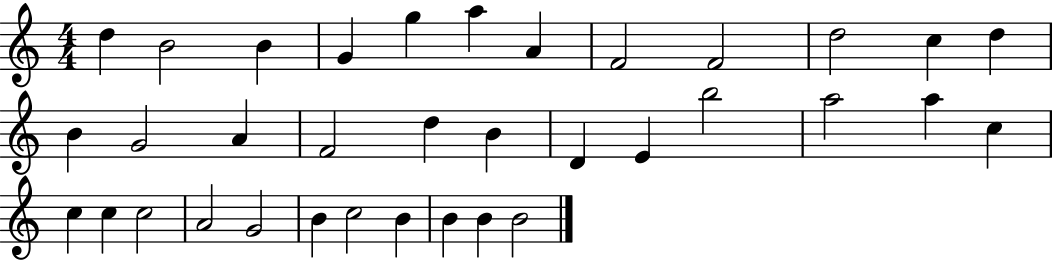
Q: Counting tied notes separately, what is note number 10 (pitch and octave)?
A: D5